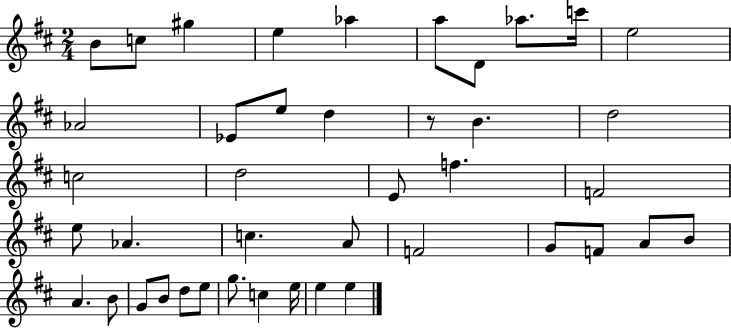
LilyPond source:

{
  \clef treble
  \numericTimeSignature
  \time 2/4
  \key d \major
  b'8 c''8 gis''4 | e''4 aes''4 | a''8 d'8 aes''8. c'''16 | e''2 | \break aes'2 | ees'8 e''8 d''4 | r8 b'4. | d''2 | \break c''2 | d''2 | e'8 f''4. | f'2 | \break e''8 aes'4. | c''4. a'8 | f'2 | g'8 f'8 a'8 b'8 | \break a'4. b'8 | g'8 b'8 d''8 e''8 | g''8. c''4 e''16 | e''4 e''4 | \break \bar "|."
}